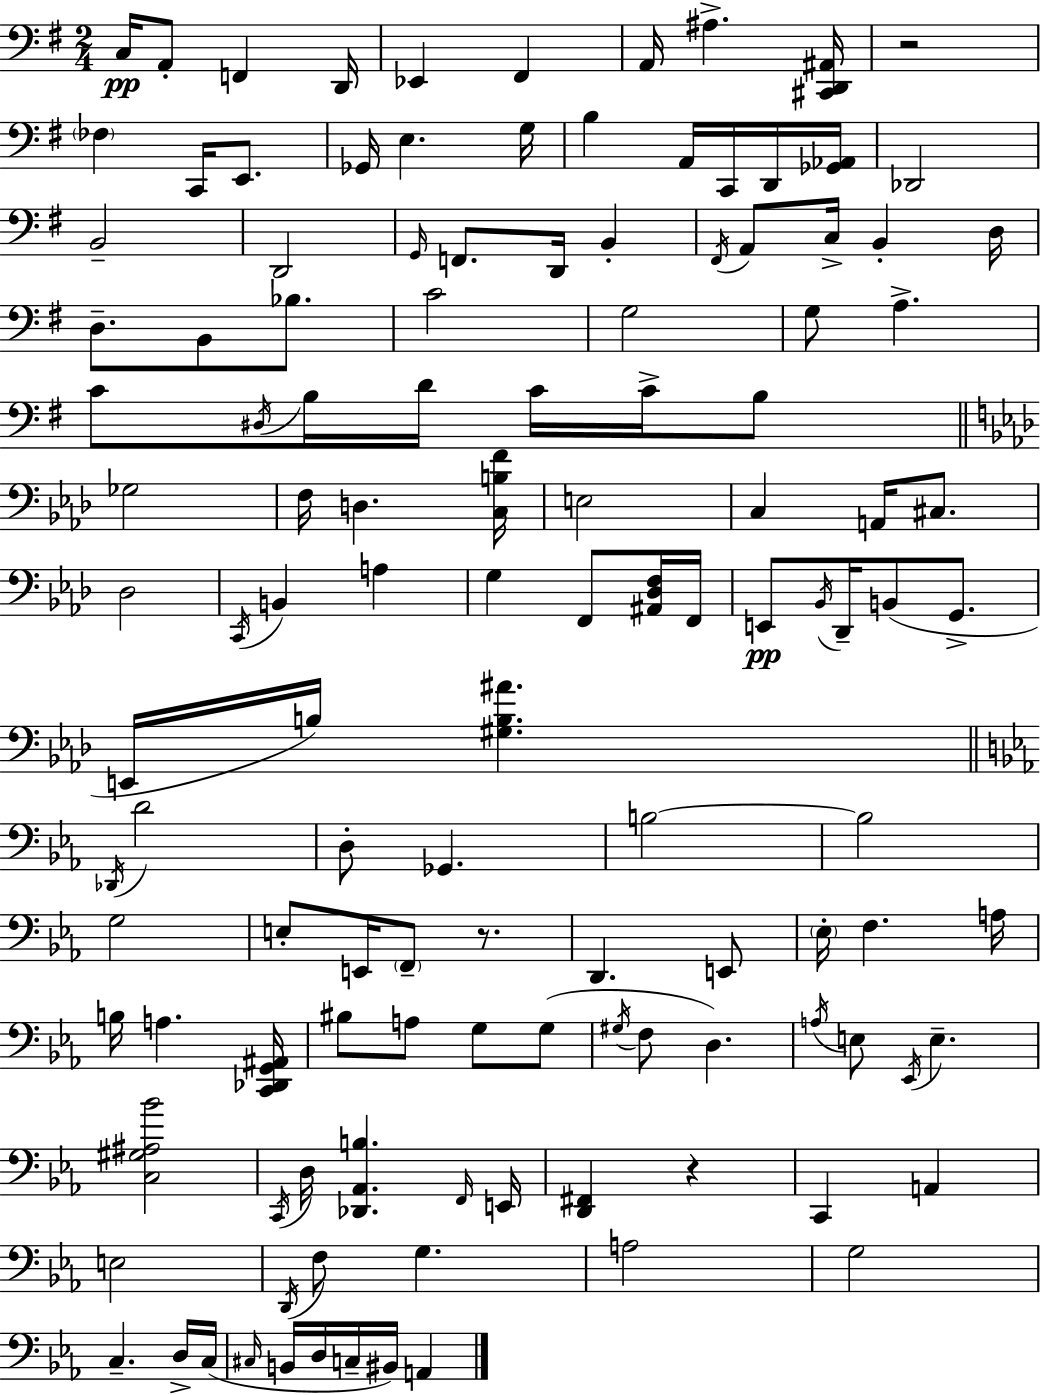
C3/s A2/e F2/q D2/s Eb2/q F#2/q A2/s A#3/q. [C#2,D2,A#2]/s R/h Fb3/q C2/s E2/e. Gb2/s E3/q. G3/s B3/q A2/s C2/s D2/s [Gb2,Ab2]/s Db2/h B2/h D2/h {G2/s} F2/e. D2/s B2/q {F#2/s} A2/e C3/s B2/q D3/s D3/e. B2/e Bb3/e. C4/h G3/h G3/e A3/q. C4/e {D#3/s} B3/s D4/s C4/s C4/s B3/e Gb3/h F3/s D3/q. [C3,B3,F4]/s E3/h C3/q A2/s C#3/e. Db3/h {C2/s} B2/q A3/q G3/q F2/e [A#2,Db3,F3]/s F2/s E2/e {Bb2/s} Db2/s B2/e G2/e. E2/s B3/s [G#3,B3,A#4]/q. {Db2/s} D4/h D3/e Gb2/q. B3/h B3/h G3/h E3/e E2/s F2/e R/e. D2/q. E2/e Eb3/s F3/q. A3/s B3/s A3/q. [C2,Db2,G2,A#2]/s B#3/e A3/e G3/e G3/e {G#3/s} F3/e D3/q. {A3/s} E3/e {Eb2/s} E3/q. [C3,G#3,A#3,Bb4]/h {C2/s} D3/s [Db2,Ab2,B3]/q. {F2/s} E2/s [D2,F#2]/q R/q C2/q A2/q E3/h {D2/s} F3/e G3/q. A3/h G3/h C3/q. D3/s C3/s {C#3/s} B2/s D3/s C3/s B#2/s A2/q